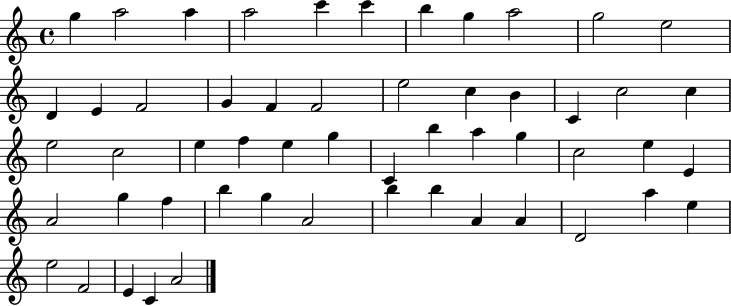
{
  \clef treble
  \time 4/4
  \defaultTimeSignature
  \key c \major
  g''4 a''2 a''4 | a''2 c'''4 c'''4 | b''4 g''4 a''2 | g''2 e''2 | \break d'4 e'4 f'2 | g'4 f'4 f'2 | e''2 c''4 b'4 | c'4 c''2 c''4 | \break e''2 c''2 | e''4 f''4 e''4 g''4 | c'4 b''4 a''4 g''4 | c''2 e''4 e'4 | \break a'2 g''4 f''4 | b''4 g''4 a'2 | b''4 b''4 a'4 a'4 | d'2 a''4 e''4 | \break e''2 f'2 | e'4 c'4 a'2 | \bar "|."
}